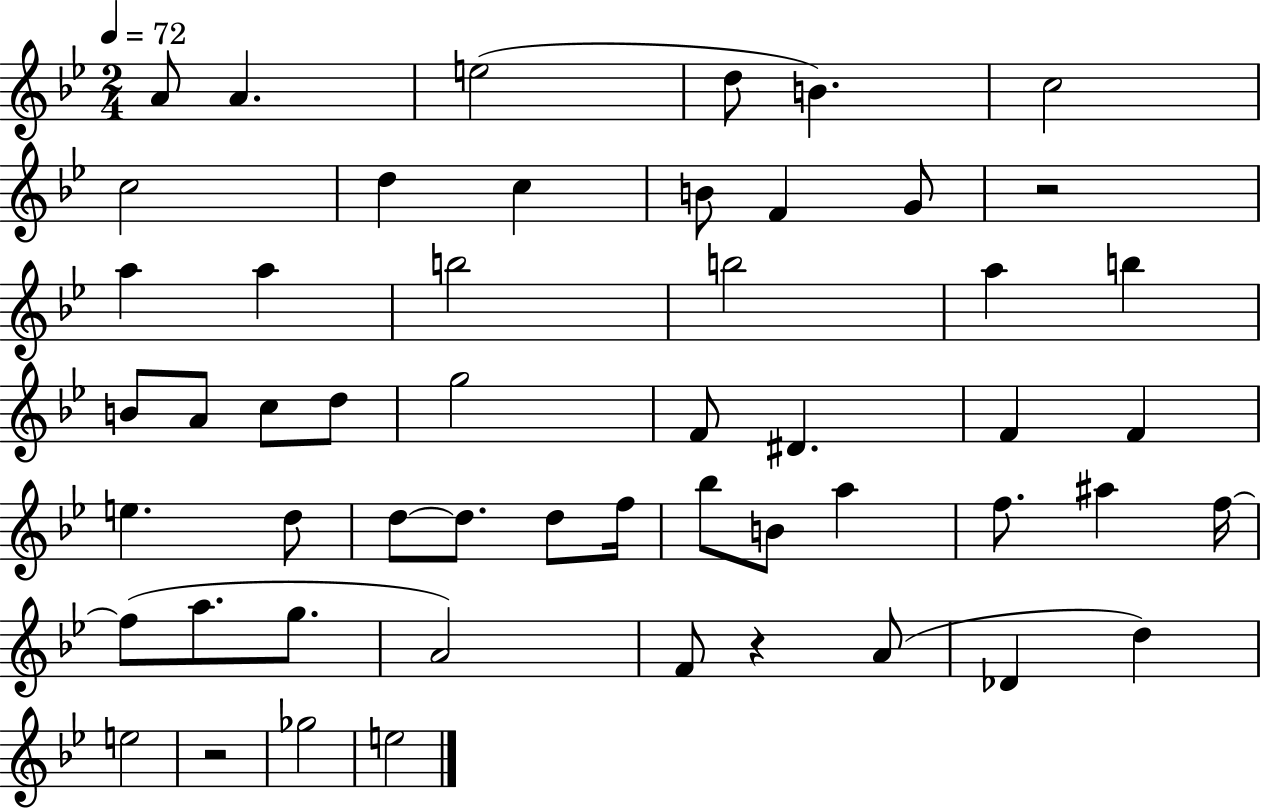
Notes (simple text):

A4/e A4/q. E5/h D5/e B4/q. C5/h C5/h D5/q C5/q B4/e F4/q G4/e R/h A5/q A5/q B5/h B5/h A5/q B5/q B4/e A4/e C5/e D5/e G5/h F4/e D#4/q. F4/q F4/q E5/q. D5/e D5/e D5/e. D5/e F5/s Bb5/e B4/e A5/q F5/e. A#5/q F5/s F5/e A5/e. G5/e. A4/h F4/e R/q A4/e Db4/q D5/q E5/h R/h Gb5/h E5/h